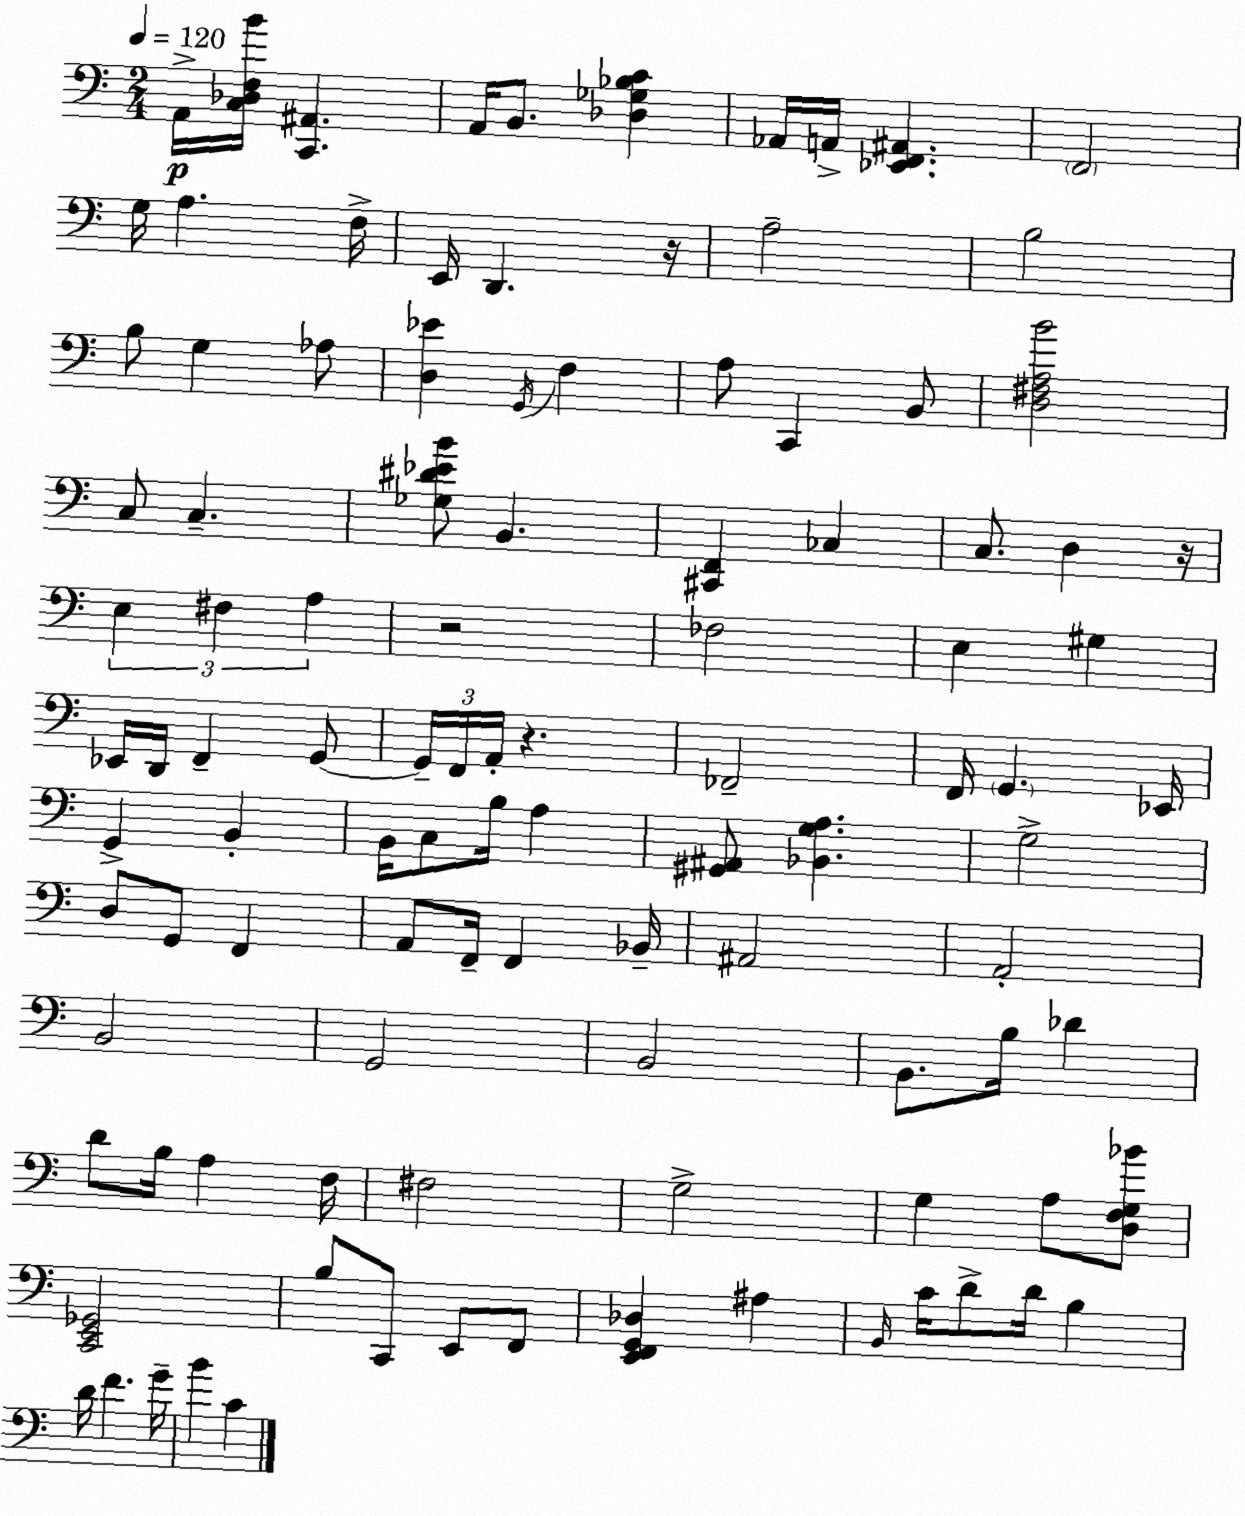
X:1
T:
M:2/4
L:1/8
Q:1/4=120
K:C clef=bass
!p!!accent!A,,/2 [C,_D,F,B]/2 [C,,^A,,]3 | A,,/2 B,,3/2 [_D,_G,_B,C]2 | _A,,/2 !accent!=A,,/2 [_E,,F,,^A,,]3 | F,,4 |
G,/2 A,3 !accent!F,/2 | E,,/2 D,,3 z/2 | !tenuto!A,4 | B,4 |
B, G,2 _A, | [D,_E]2 {/G,,/2} F,2 | A, C,,2 B,, | [D,^F,A,B]4 |
C, !tenuto!C,3 | [_G,^D_EB] B,,3 | [^C,,F,,]2 _C,2 | C,3/2 D,2 z/2 |
(3E,2 ^F,2 A,2 | z4 | _F,4 | E,2 ^G,2 |
_E,,/2 D,,/2 !tenuto!F,,2 G,,- | (3!tenuto!G,,/2 F,,/2 .A,,/2 z3 | !tenuto!_F,,4 | F,,/2 G,,3 _E,,/2 |
!accent!G,,2 .B,,2 | B,,/2 C, B,/2 A,2 | [^G,,^A,,] [_B,,=G,=A,]3 | !accent!G,4 |
D, G,, F,,2 | A,, !tenuto!F,,/2 F,,2 !tenuto!_B,,/2 | ^A,,4 | .A,,4 |
B,,4 | G,,4 | B,,4 | B,,3/2 B,/2 _D2 |
D B,/2 A,2 F,/2 | ^F,4 | !accent!G,4 | G,2 A, [D,F,G,_B] |
[C,,E,,_G,,]4 | B, C,, E,, F,, | [E,,F,,G,,_D,]2 ^A,2 | {B,,/2} C/2 !accent!D D/2 B,2 |
D/2 F3 !tenuto!G/2 | B2 C2 |]